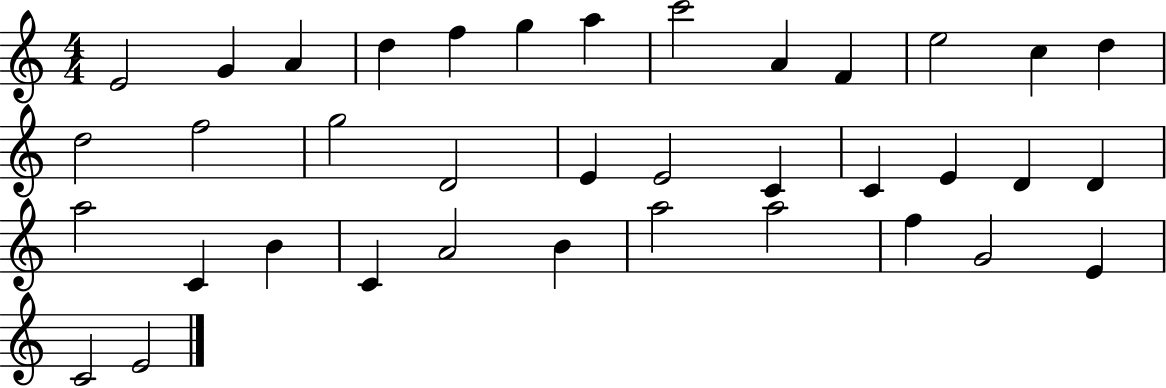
E4/h G4/q A4/q D5/q F5/q G5/q A5/q C6/h A4/q F4/q E5/h C5/q D5/q D5/h F5/h G5/h D4/h E4/q E4/h C4/q C4/q E4/q D4/q D4/q A5/h C4/q B4/q C4/q A4/h B4/q A5/h A5/h F5/q G4/h E4/q C4/h E4/h